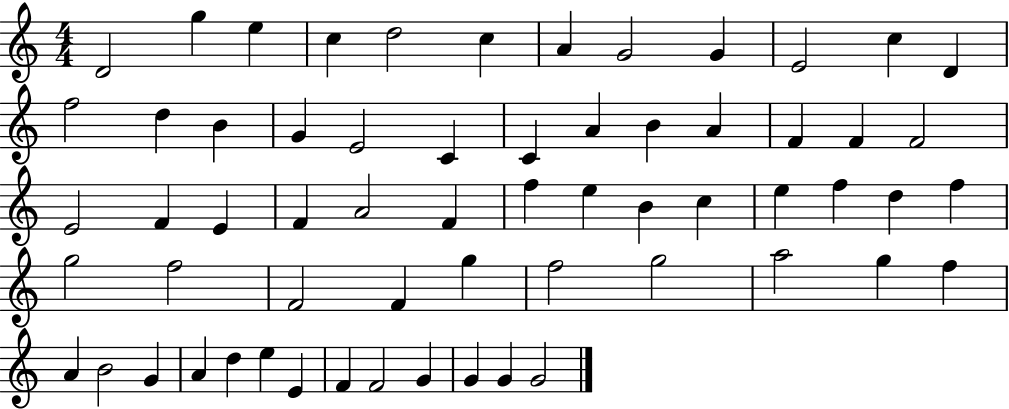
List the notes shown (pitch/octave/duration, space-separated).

D4/h G5/q E5/q C5/q D5/h C5/q A4/q G4/h G4/q E4/h C5/q D4/q F5/h D5/q B4/q G4/q E4/h C4/q C4/q A4/q B4/q A4/q F4/q F4/q F4/h E4/h F4/q E4/q F4/q A4/h F4/q F5/q E5/q B4/q C5/q E5/q F5/q D5/q F5/q G5/h F5/h F4/h F4/q G5/q F5/h G5/h A5/h G5/q F5/q A4/q B4/h G4/q A4/q D5/q E5/q E4/q F4/q F4/h G4/q G4/q G4/q G4/h